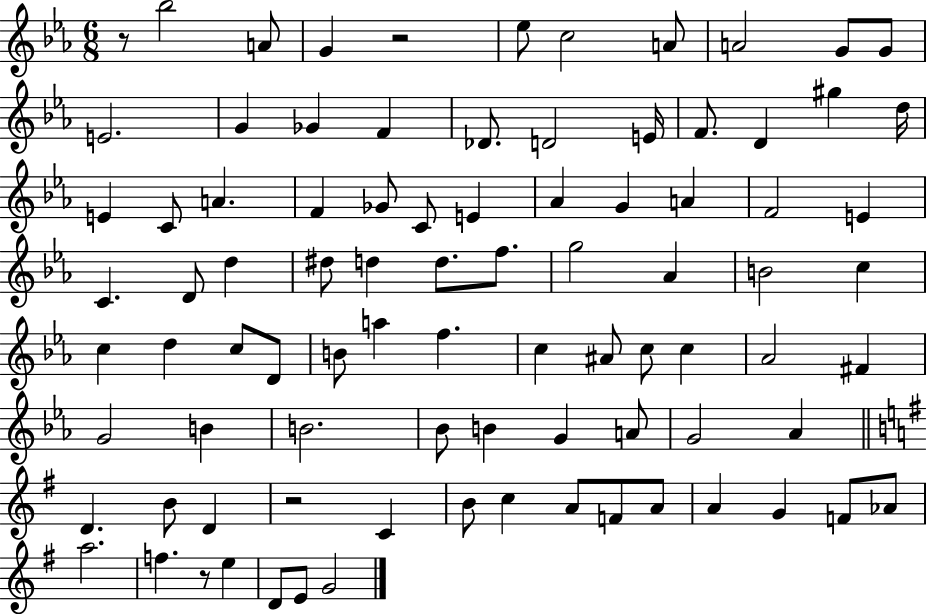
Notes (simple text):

R/e Bb5/h A4/e G4/q R/h Eb5/e C5/h A4/e A4/h G4/e G4/e E4/h. G4/q Gb4/q F4/q Db4/e. D4/h E4/s F4/e. D4/q G#5/q D5/s E4/q C4/e A4/q. F4/q Gb4/e C4/e E4/q Ab4/q G4/q A4/q F4/h E4/q C4/q. D4/e D5/q D#5/e D5/q D5/e. F5/e. G5/h Ab4/q B4/h C5/q C5/q D5/q C5/e D4/e B4/e A5/q F5/q. C5/q A#4/e C5/e C5/q Ab4/h F#4/q G4/h B4/q B4/h. Bb4/e B4/q G4/q A4/e G4/h Ab4/q D4/q. B4/e D4/q R/h C4/q B4/e C5/q A4/e F4/e A4/e A4/q G4/q F4/e Ab4/e A5/h. F5/q. R/e E5/q D4/e E4/e G4/h